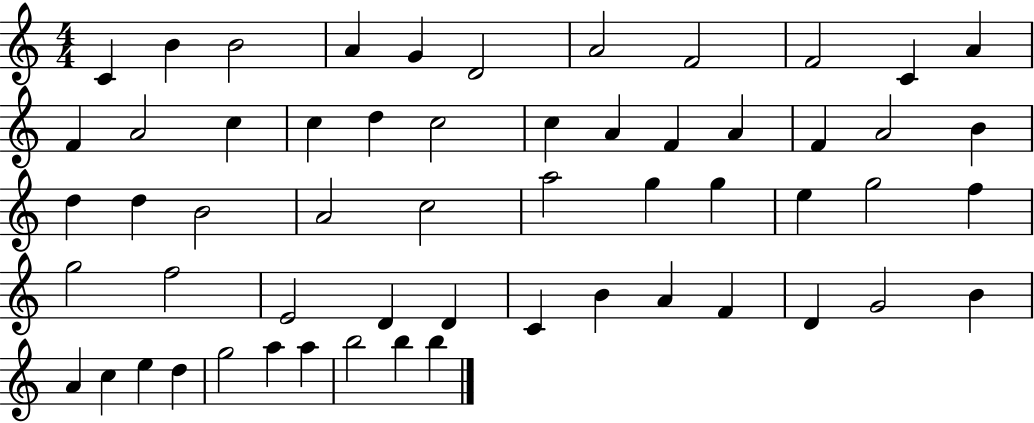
{
  \clef treble
  \numericTimeSignature
  \time 4/4
  \key c \major
  c'4 b'4 b'2 | a'4 g'4 d'2 | a'2 f'2 | f'2 c'4 a'4 | \break f'4 a'2 c''4 | c''4 d''4 c''2 | c''4 a'4 f'4 a'4 | f'4 a'2 b'4 | \break d''4 d''4 b'2 | a'2 c''2 | a''2 g''4 g''4 | e''4 g''2 f''4 | \break g''2 f''2 | e'2 d'4 d'4 | c'4 b'4 a'4 f'4 | d'4 g'2 b'4 | \break a'4 c''4 e''4 d''4 | g''2 a''4 a''4 | b''2 b''4 b''4 | \bar "|."
}